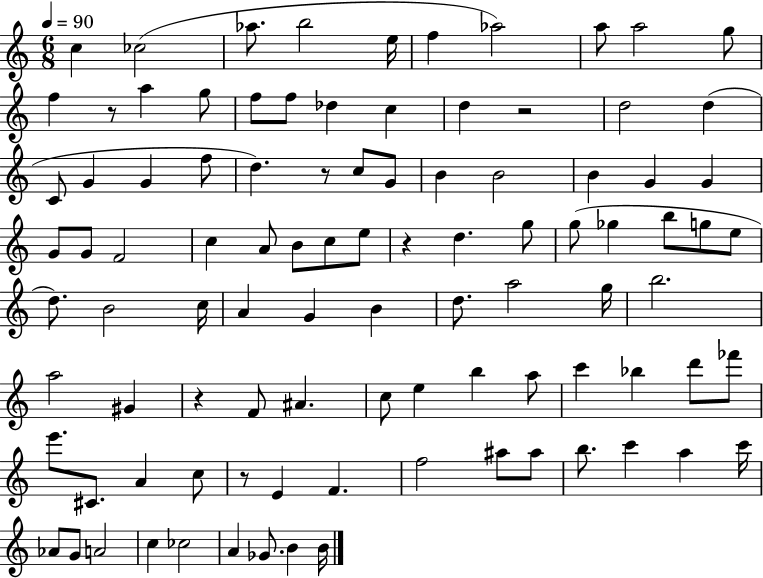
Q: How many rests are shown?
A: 6